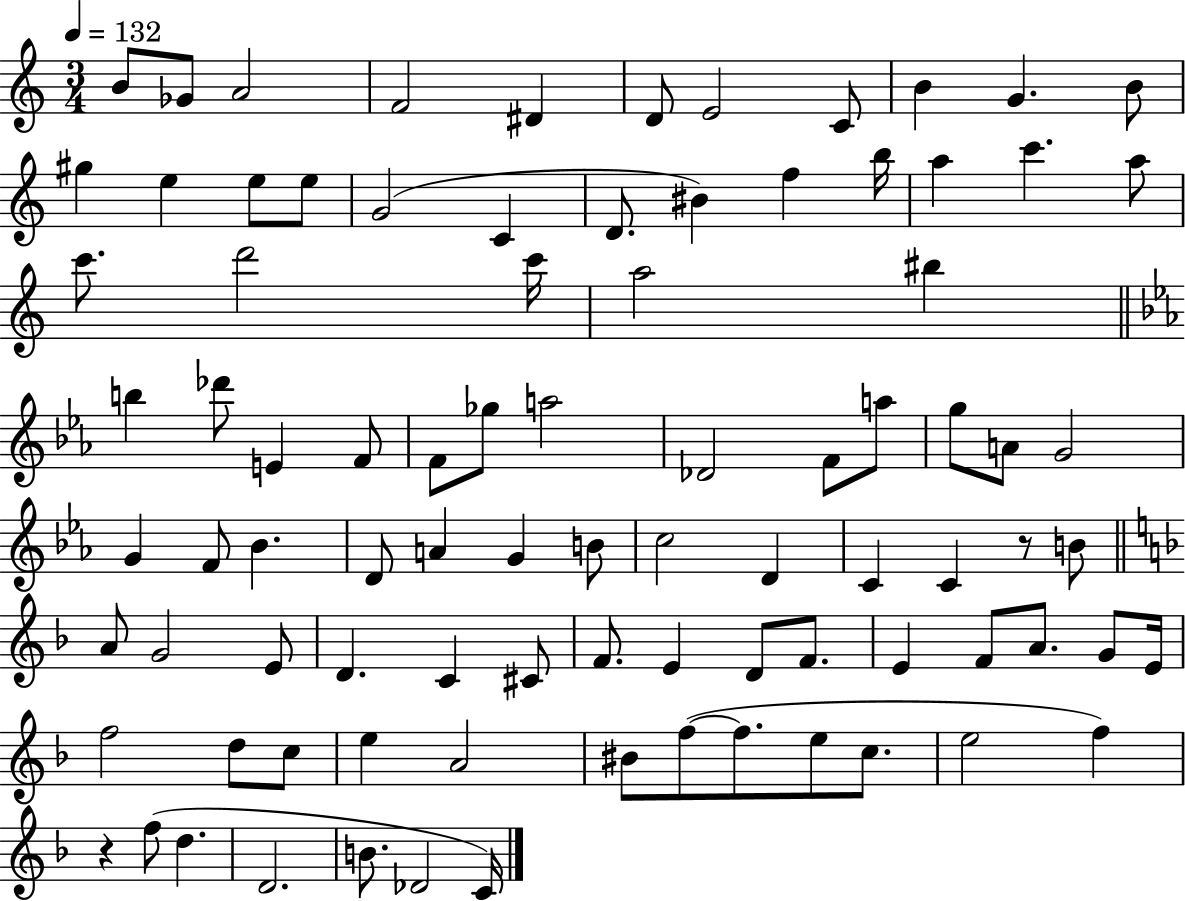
B4/e Gb4/e A4/h F4/h D#4/q D4/e E4/h C4/e B4/q G4/q. B4/e G#5/q E5/q E5/e E5/e G4/h C4/q D4/e. B#4/q F5/q B5/s A5/q C6/q. A5/e C6/e. D6/h C6/s A5/h B#5/q B5/q Db6/e E4/q F4/e F4/e Gb5/e A5/h Db4/h F4/e A5/e G5/e A4/e G4/h G4/q F4/e Bb4/q. D4/e A4/q G4/q B4/e C5/h D4/q C4/q C4/q R/e B4/e A4/e G4/h E4/e D4/q. C4/q C#4/e F4/e. E4/q D4/e F4/e. E4/q F4/e A4/e. G4/e E4/s F5/h D5/e C5/e E5/q A4/h B#4/e F5/e F5/e. E5/e C5/e. E5/h F5/q R/q F5/e D5/q. D4/h. B4/e. Db4/h C4/s